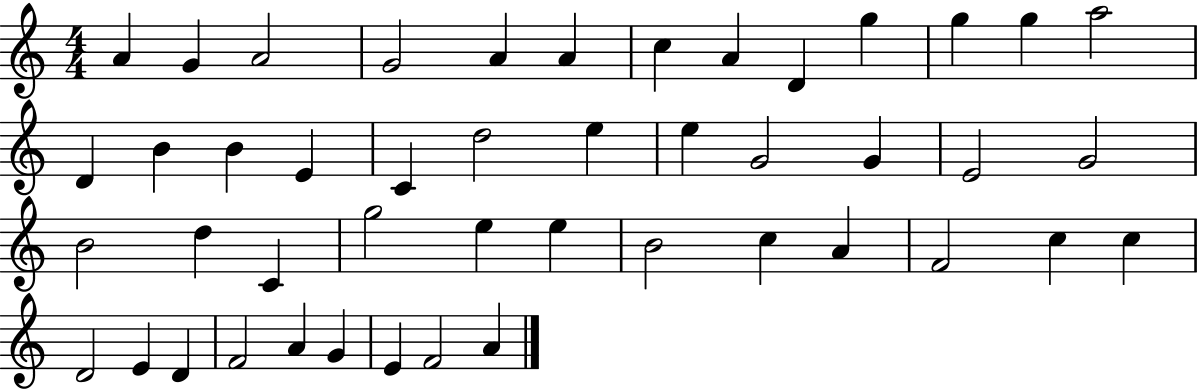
{
  \clef treble
  \numericTimeSignature
  \time 4/4
  \key c \major
  a'4 g'4 a'2 | g'2 a'4 a'4 | c''4 a'4 d'4 g''4 | g''4 g''4 a''2 | \break d'4 b'4 b'4 e'4 | c'4 d''2 e''4 | e''4 g'2 g'4 | e'2 g'2 | \break b'2 d''4 c'4 | g''2 e''4 e''4 | b'2 c''4 a'4 | f'2 c''4 c''4 | \break d'2 e'4 d'4 | f'2 a'4 g'4 | e'4 f'2 a'4 | \bar "|."
}